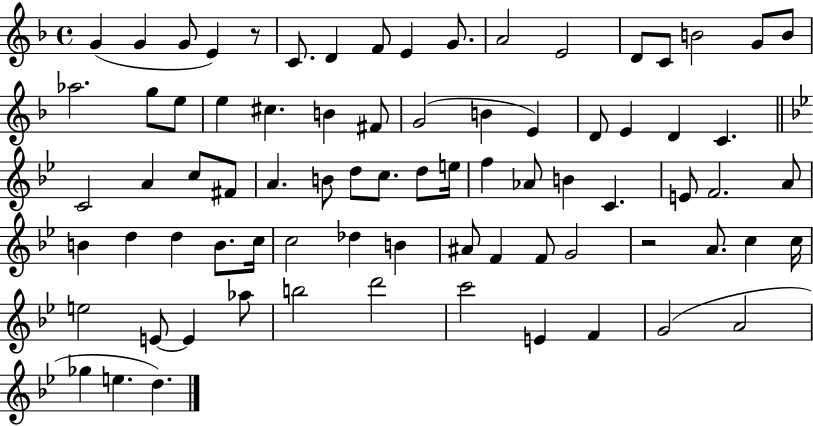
X:1
T:
M:C
L:1/8
K:F
(G2 G2 G E2) z | C3/2 D2 F E2 G3/2 | A4 E4 | D C =B4 G =B |
_a6 g e | e2 ^c3 =B2 ^F | (G4 =B2 E2) | D E2 D2 C3 ||
K:Gm
C4 A2 c ^F | A3 =B d c3/2 d =e/2 | f2 _A =B2 C3 | =E F6 A |
=B2 d2 d2 =B3/2 c/2 | c4 _d2 =B2 | ^A F2 F G4 | z4 A3/2 c2 c/2 |
=e4 =E- =E2 _a | =b4 d'4 | c'4 =E2 F2 | (G4 A4 |
_g2 =e3 d3) |]